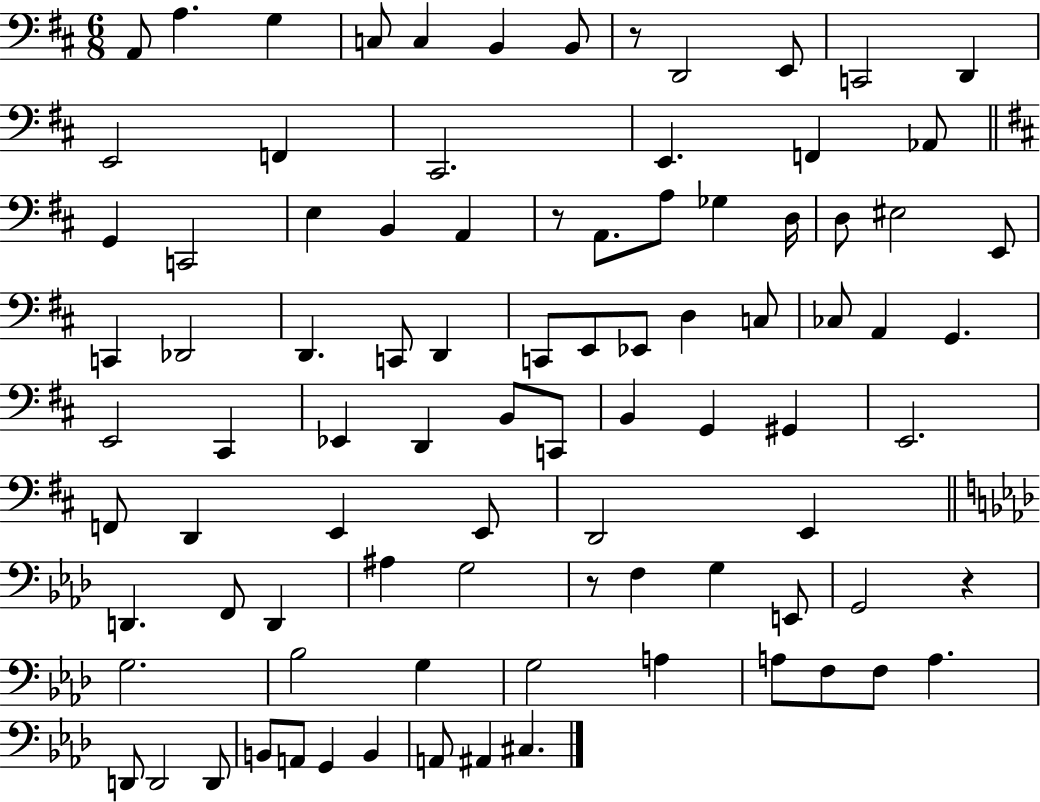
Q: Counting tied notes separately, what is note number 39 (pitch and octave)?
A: C3